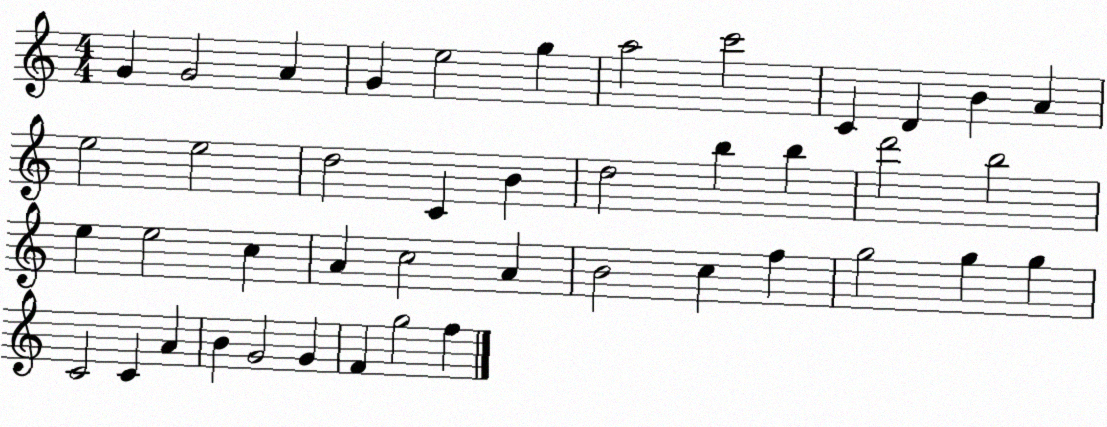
X:1
T:
M:4/4
L:1/8
K:C
G2 G4 A2 | G2 e4 g2 | a4 c'4 | C2 D2 B2 A2 |
e4 e4 | d4 C2 B2 | d4 b2 b2 | d'4 b4 |
e2 e4 c2 | A2 c4 A2 | B4 c2 f2 | g4 g2 g2 |
C4 C2 A2 | B2 G4 G2 | F2 g4 f2 |]